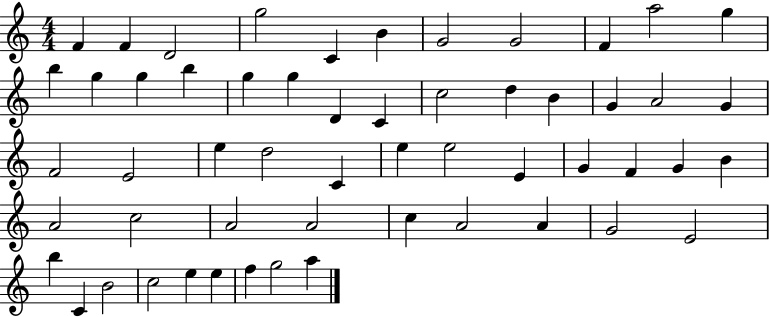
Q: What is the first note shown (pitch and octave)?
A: F4